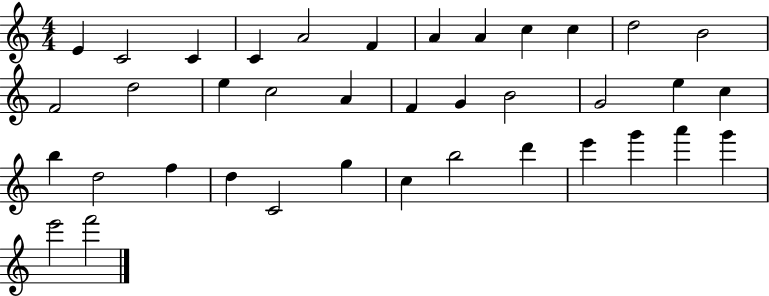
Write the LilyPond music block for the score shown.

{
  \clef treble
  \numericTimeSignature
  \time 4/4
  \key c \major
  e'4 c'2 c'4 | c'4 a'2 f'4 | a'4 a'4 c''4 c''4 | d''2 b'2 | \break f'2 d''2 | e''4 c''2 a'4 | f'4 g'4 b'2 | g'2 e''4 c''4 | \break b''4 d''2 f''4 | d''4 c'2 g''4 | c''4 b''2 d'''4 | e'''4 g'''4 a'''4 g'''4 | \break e'''2 f'''2 | \bar "|."
}